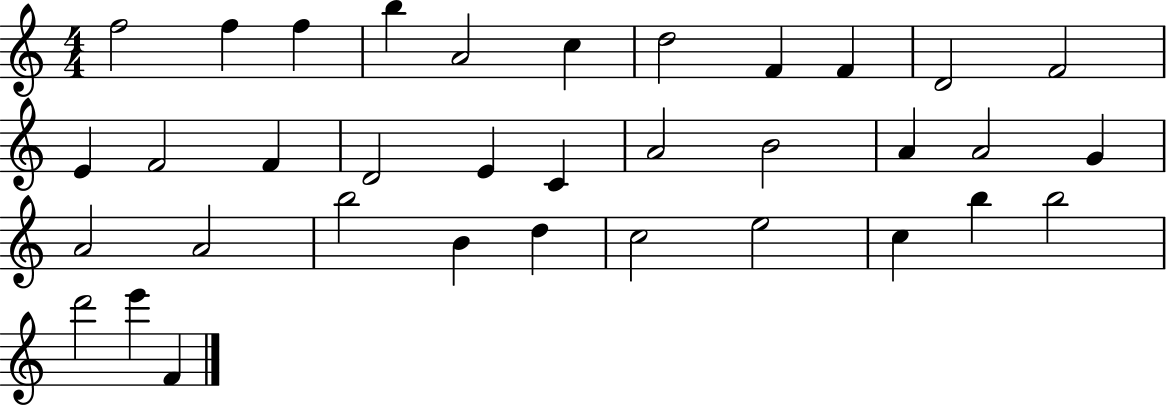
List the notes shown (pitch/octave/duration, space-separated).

F5/h F5/q F5/q B5/q A4/h C5/q D5/h F4/q F4/q D4/h F4/h E4/q F4/h F4/q D4/h E4/q C4/q A4/h B4/h A4/q A4/h G4/q A4/h A4/h B5/h B4/q D5/q C5/h E5/h C5/q B5/q B5/h D6/h E6/q F4/q